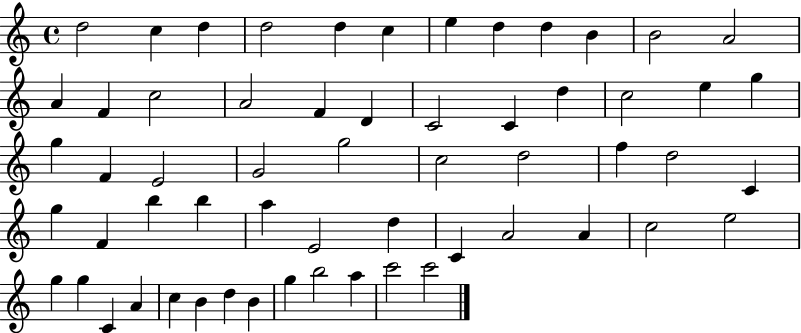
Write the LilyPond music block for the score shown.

{
  \clef treble
  \time 4/4
  \defaultTimeSignature
  \key c \major
  d''2 c''4 d''4 | d''2 d''4 c''4 | e''4 d''4 d''4 b'4 | b'2 a'2 | \break a'4 f'4 c''2 | a'2 f'4 d'4 | c'2 c'4 d''4 | c''2 e''4 g''4 | \break g''4 f'4 e'2 | g'2 g''2 | c''2 d''2 | f''4 d''2 c'4 | \break g''4 f'4 b''4 b''4 | a''4 e'2 d''4 | c'4 a'2 a'4 | c''2 e''2 | \break g''4 g''4 c'4 a'4 | c''4 b'4 d''4 b'4 | g''4 b''2 a''4 | c'''2 c'''2 | \break \bar "|."
}